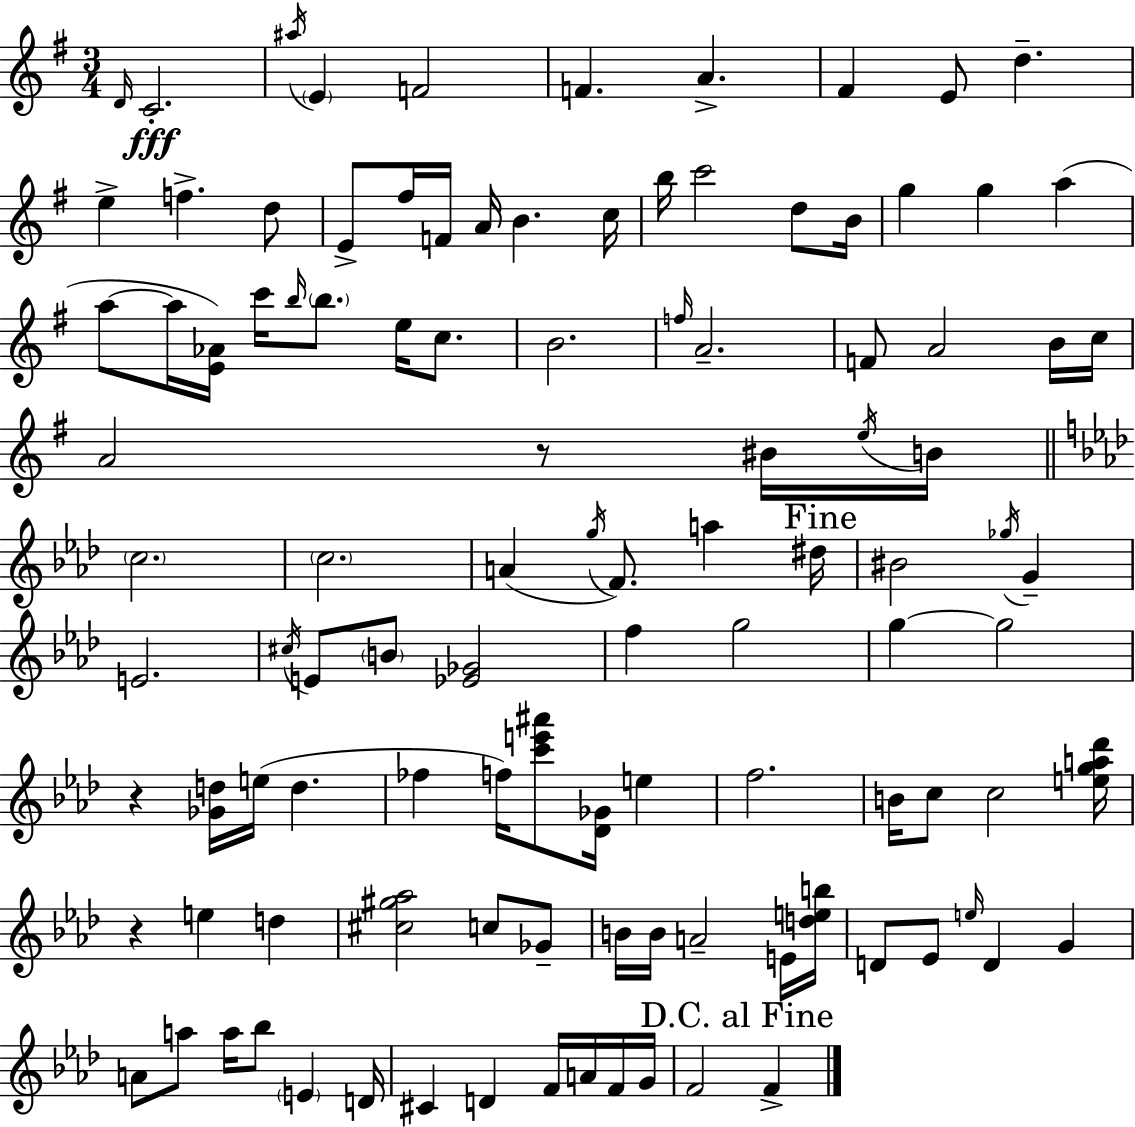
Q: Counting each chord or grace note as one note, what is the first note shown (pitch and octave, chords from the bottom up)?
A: D4